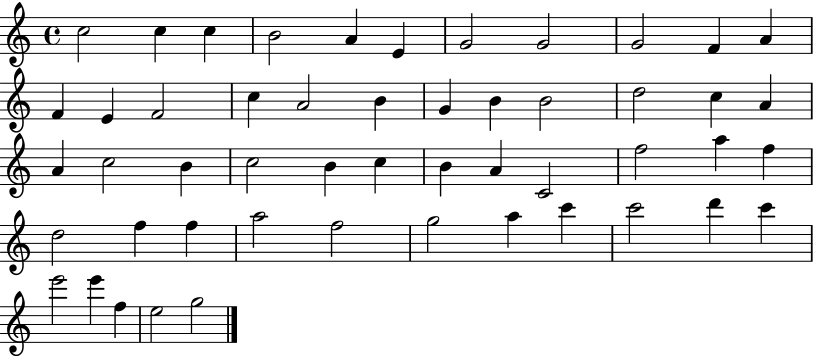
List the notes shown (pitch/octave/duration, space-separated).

C5/h C5/q C5/q B4/h A4/q E4/q G4/h G4/h G4/h F4/q A4/q F4/q E4/q F4/h C5/q A4/h B4/q G4/q B4/q B4/h D5/h C5/q A4/q A4/q C5/h B4/q C5/h B4/q C5/q B4/q A4/q C4/h F5/h A5/q F5/q D5/h F5/q F5/q A5/h F5/h G5/h A5/q C6/q C6/h D6/q C6/q E6/h E6/q F5/q E5/h G5/h